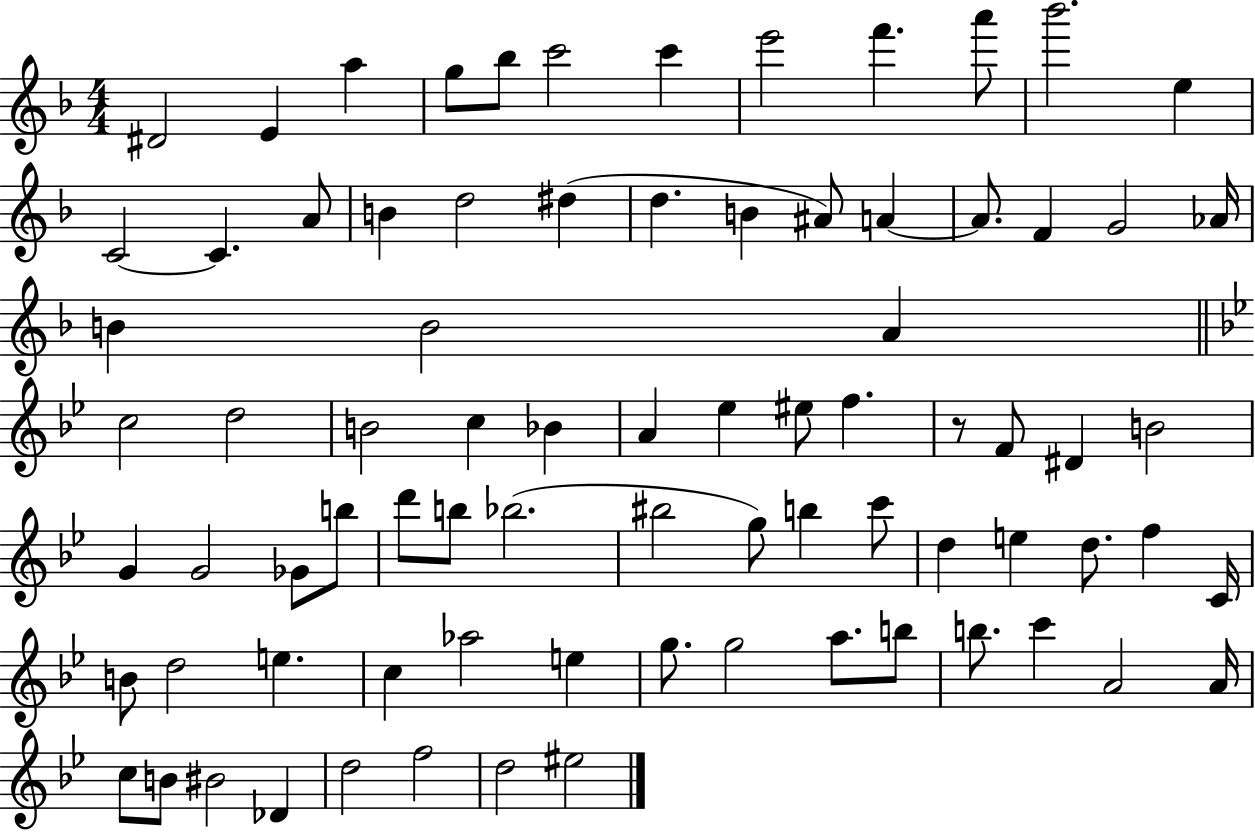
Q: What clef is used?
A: treble